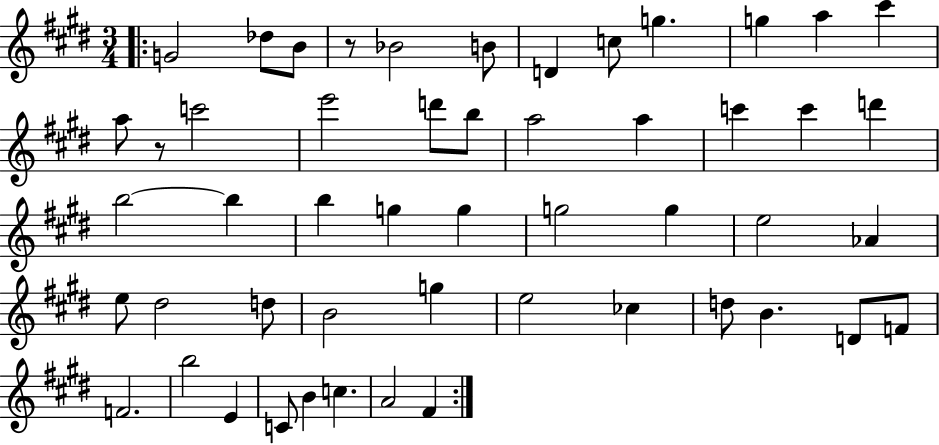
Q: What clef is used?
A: treble